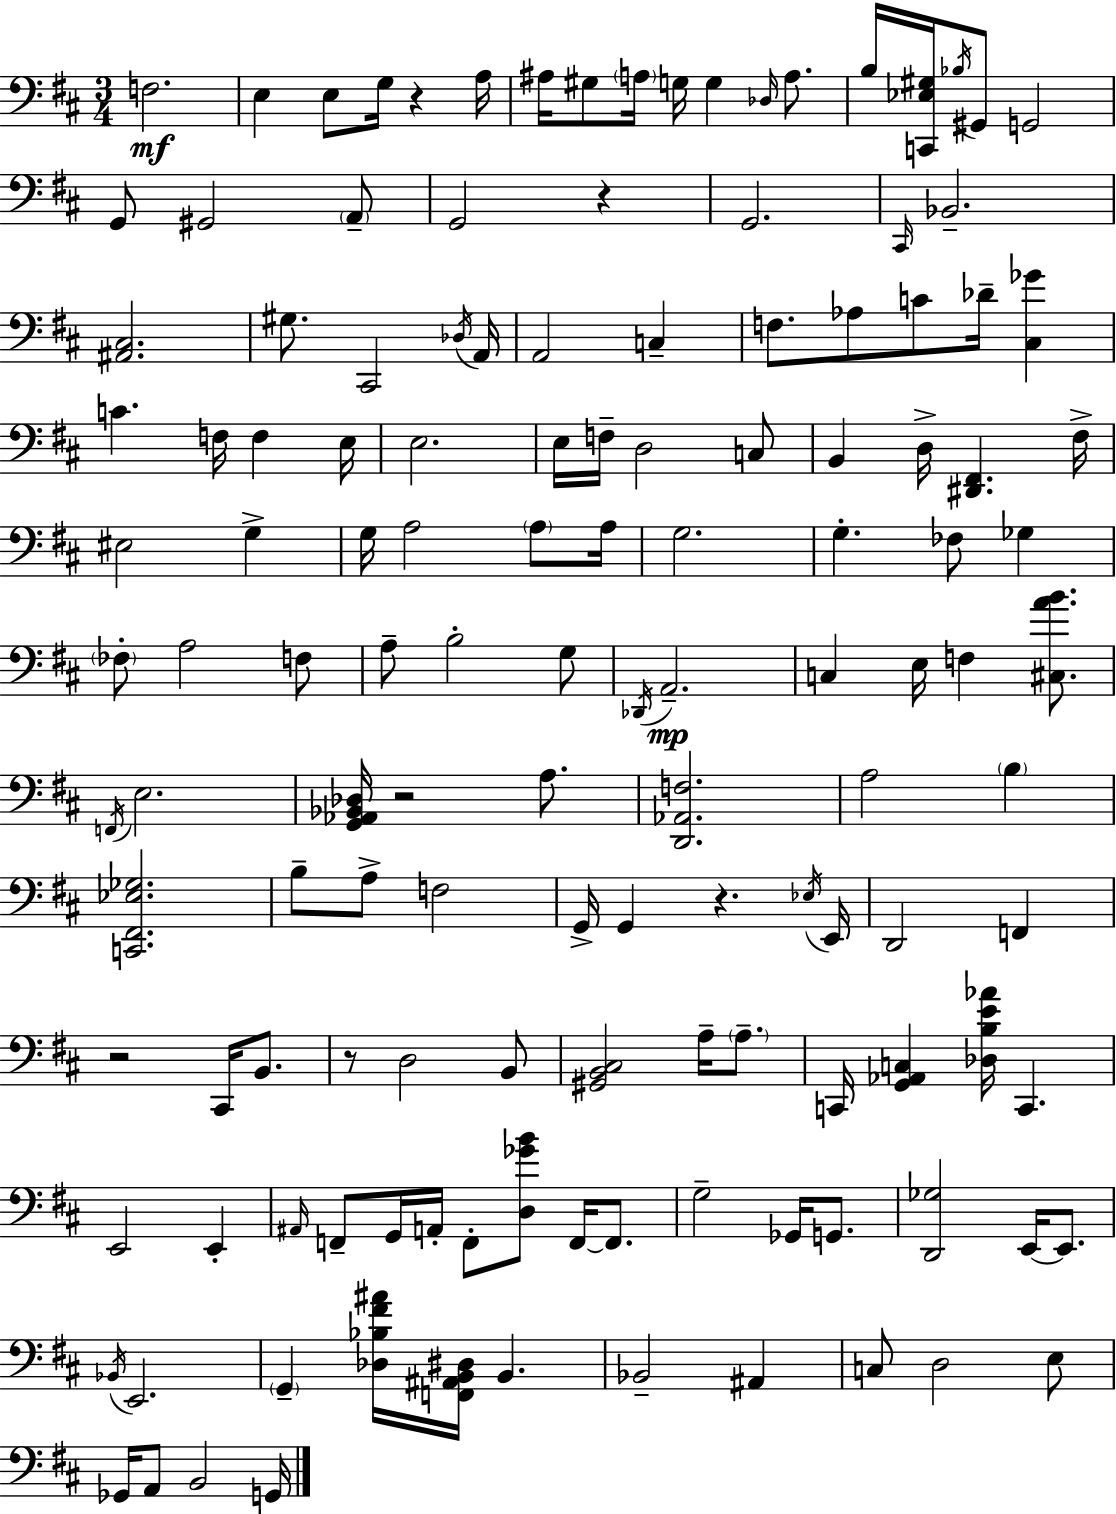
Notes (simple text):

F3/h. E3/q E3/e G3/s R/q A3/s A#3/s G#3/e A3/s G3/s G3/q {Db3/s} A3/e. B3/s [C2,Eb3,G#3]/s {Bb3/s} G#2/e G2/h G2/e G#2/h A2/e G2/h R/q G2/h. {C#2/s} Bb2/h. [A#2,C#3]/h. G#3/e. C#2/h {Db3/s} A2/s A2/h C3/q F3/e. Ab3/e C4/e Db4/s [C#3,Gb4]/q C4/q. F3/s F3/q E3/s E3/h. E3/s F3/s D3/h C3/e B2/q D3/s [D#2,F#2]/q. F#3/s E#3/h G3/q G3/s A3/h A3/e A3/s G3/h. G3/q. Fb3/e Gb3/q Fb3/e A3/h F3/e A3/e B3/h G3/e {Db2/s} A2/h. C3/q E3/s F3/q [C#3,A4,B4]/e. {F2/s} E3/h. [G2,Ab2,Bb2,Db3]/s R/h A3/e. [D2,Ab2,F3]/h. A3/h B3/q [C2,F#2,Eb3,Gb3]/h. B3/e A3/e F3/h G2/s G2/q R/q. {Eb3/s} E2/s D2/h F2/q R/h C#2/s B2/e. R/e D3/h B2/e [G#2,B2,C#3]/h A3/s A3/e. C2/s [G2,Ab2,C3]/q [Db3,B3,E4,Ab4]/s C2/q. E2/h E2/q {A#2/s} F2/e G2/s A2/s F2/e [D3,Gb4,B4]/e F2/s F2/e. G3/h Gb2/s G2/e. [D2,Gb3]/h E2/s E2/e. {Bb2/s} E2/h. G2/q [Db3,Bb3,F#4,A#4]/s [F2,A#2,B2,D#3]/s B2/q. Bb2/h A#2/q C3/e D3/h E3/e Gb2/s A2/e B2/h G2/s